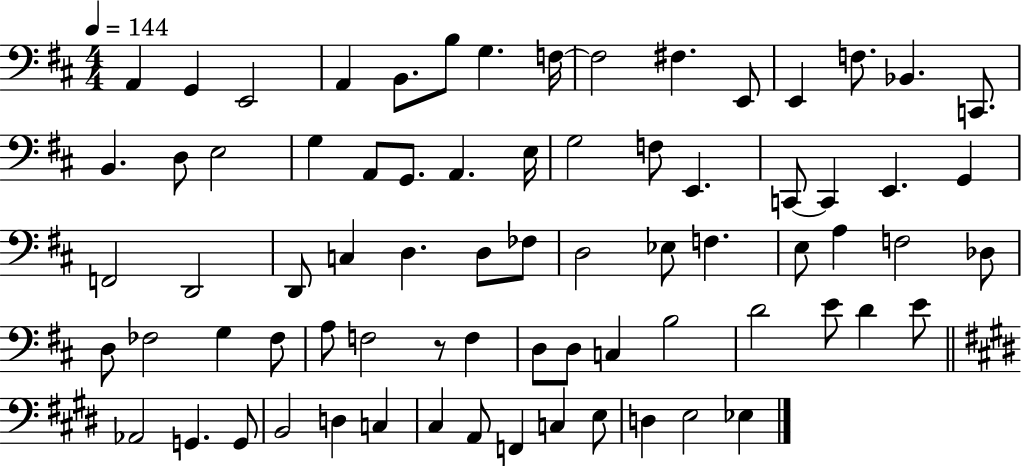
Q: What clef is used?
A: bass